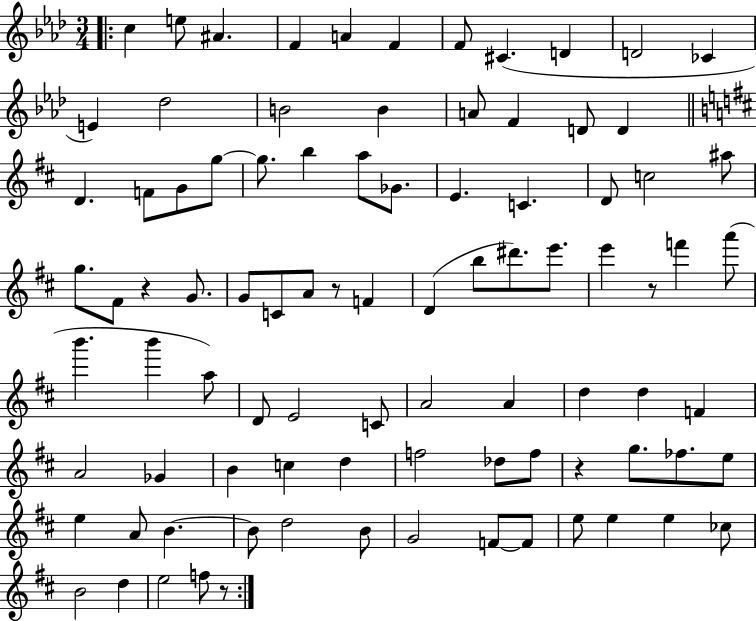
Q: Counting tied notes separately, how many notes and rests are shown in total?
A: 90